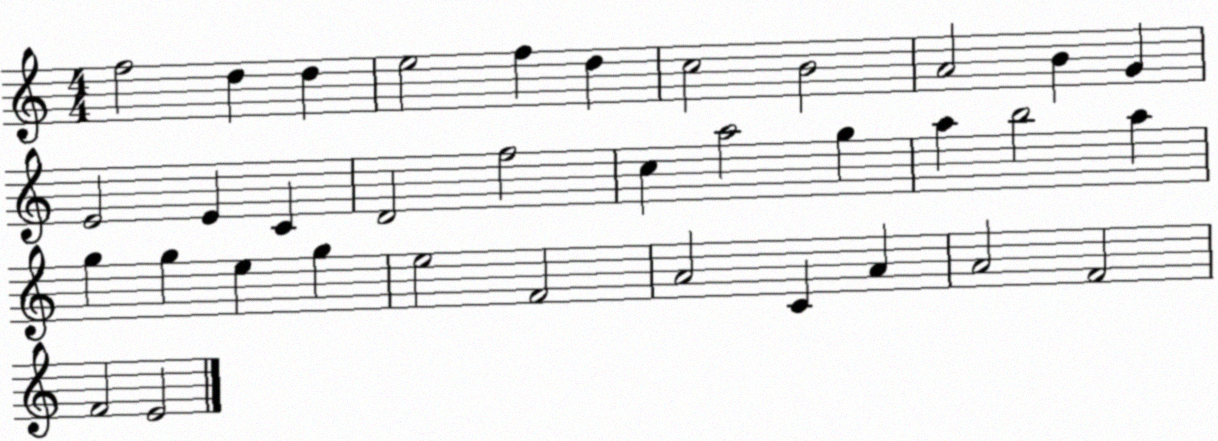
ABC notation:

X:1
T:
M:4/4
L:1/8
K:C
f4 d2 d2 | e4 f2 d2 | c4 B4 | A4 B2 G2 |
E4 E2 C2 | D4 f4 | c2 a4 g2 | a2 b4 a2 |
g2 g2 e2 g2 | e4 F4 | A4 C2 A2 | A4 F4 |
F4 E4 |]